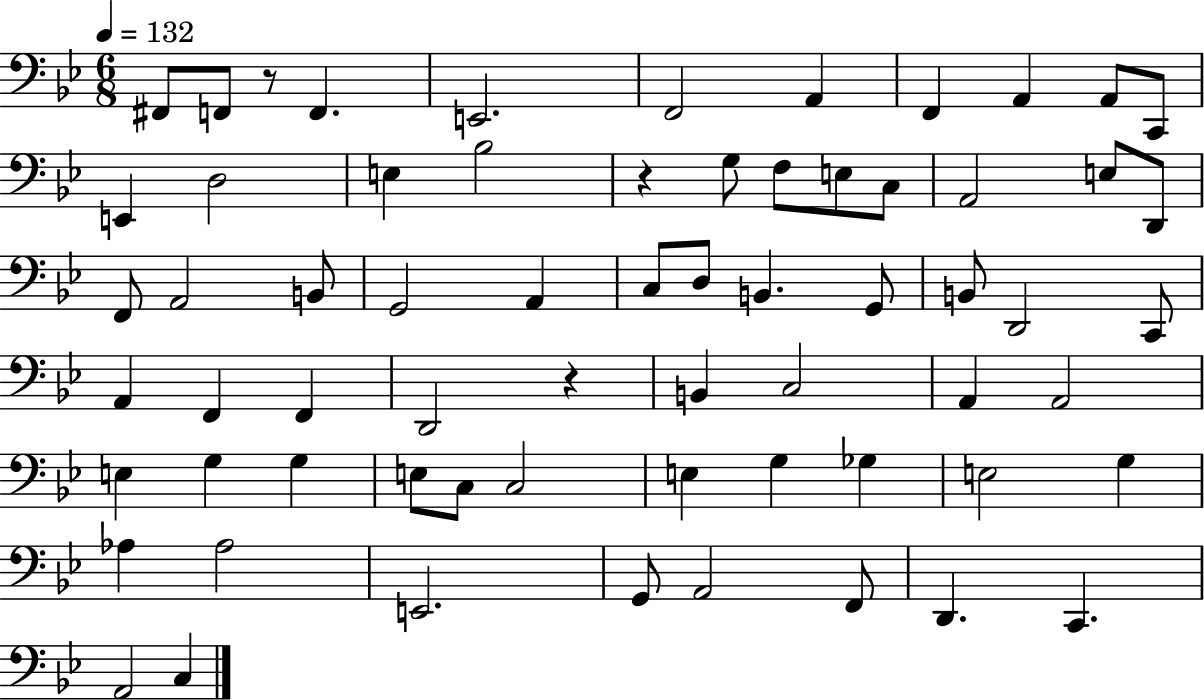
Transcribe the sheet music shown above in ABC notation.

X:1
T:
M:6/8
L:1/8
Q:1/4=132
K:Bb clef=bass
^F,, =F,, z =F,,3 | =E,,6 | F,,4 A,,2 | F,,2 A,,2 A,, C,, |
=E,,2 D,4 | =E,2 B,4 | z2 G, F, =E, C, | A,,4 =E, D,, |
F,, A,,4 =B,, | G,,4 A,,2 | C, D, =B,,3 G,, | =B,, D,,4 C,, |
A,,2 F,,2 F,,2 | D,,4 z2 | =B,,2 C,4 | A,,2 A,,4 |
=E,2 G,2 G,2 | =E, C, C,4 | =E,2 G,2 _G,2 | =E,4 G,2 |
_A,2 _A,4 | =E,,6 | G,, A,,4 F,, | D,,3 C,,3 |
A,,4 C,2 |]